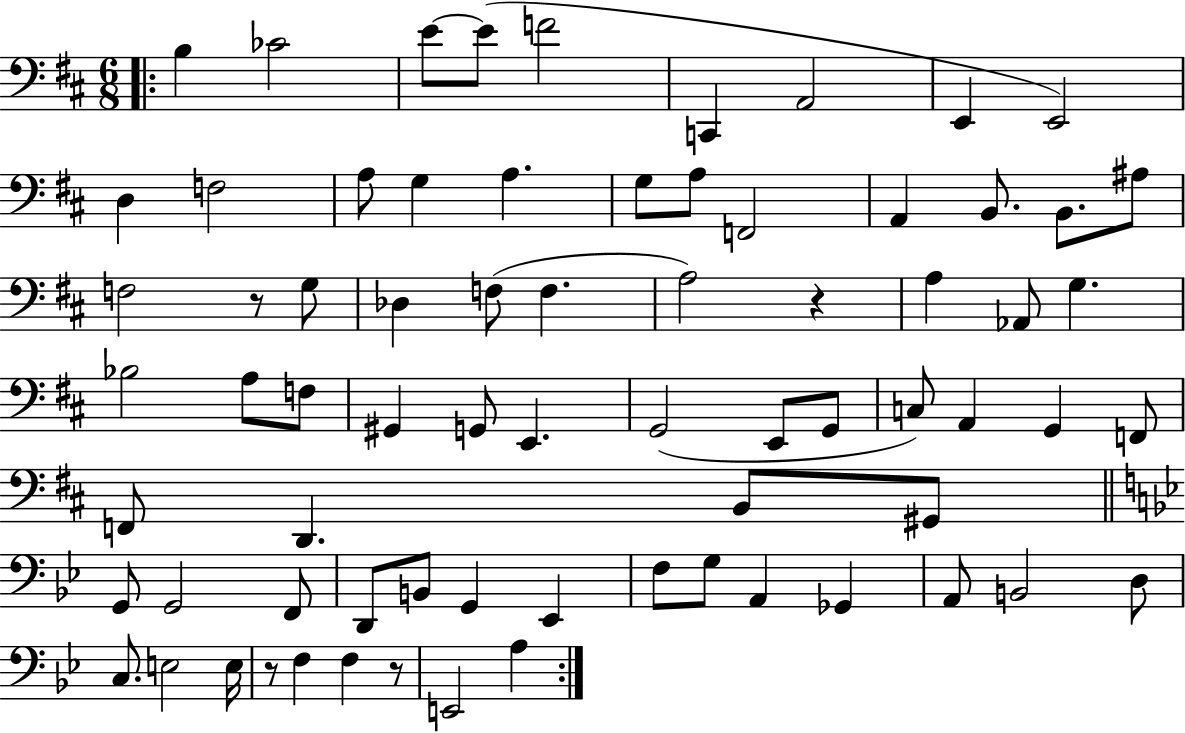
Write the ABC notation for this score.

X:1
T:
M:6/8
L:1/8
K:D clef=bass
|: B,2 _C4 | E- (E =F4 | =C,,2 A,,4 | E,,2 E,,4) |
D,2 =F,4 | A, G,2 A,3 | G, A, =F,,4 | A,,2 B,,3/2 B,,3/2 ^A, |
=F,4 z G, | _D,2 (=F, =F,3 | A,4) z2 | A,2 _A,, G,3 |
_B,4 A, =F, | ^G,,2 =G,, E,,3 | (G,,4 E,, G,, | =C,) A,,2 G,,2 =F,, |
=F,, D,,3 B,, ^G,, ||
K:Bb clef=bass
G,, G,,4 F,, | D,, =B,, G,,2 E,,2 | F, G, A,,2 _G,,2 | A,, =B,,4 D, |
C,3/2 =E,4 =E,/2 | z F,2 F,2 z | =E,,4 A,2 :|